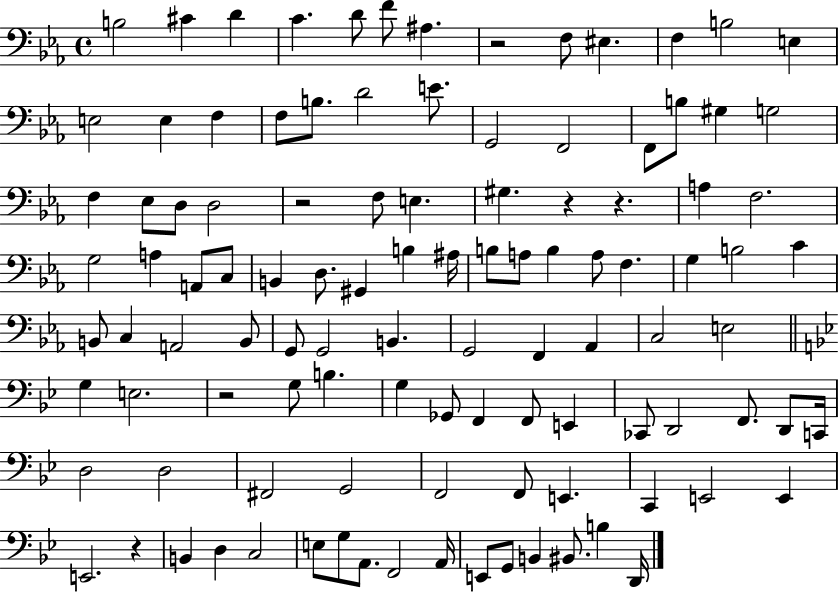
{
  \clef bass
  \time 4/4
  \defaultTimeSignature
  \key ees \major
  b2 cis'4 d'4 | c'4. d'8 f'8 ais4. | r2 f8 eis4. | f4 b2 e4 | \break e2 e4 f4 | f8 b8. d'2 e'8. | g,2 f,2 | f,8 b8 gis4 g2 | \break f4 ees8 d8 d2 | r2 f8 e4. | gis4. r4 r4. | a4 f2. | \break g2 a4 a,8 c8 | b,4 d8. gis,4 b4 ais16 | b8 a8 b4 a8 f4. | g4 b2 c'4 | \break b,8 c4 a,2 b,8 | g,8 g,2 b,4. | g,2 f,4 aes,4 | c2 e2 | \break \bar "||" \break \key g \minor g4 e2. | r2 g8 b4. | g4 ges,8 f,4 f,8 e,4 | ces,8 d,2 f,8. d,8 c,16 | \break d2 d2 | fis,2 g,2 | f,2 f,8 e,4. | c,4 e,2 e,4 | \break e,2. r4 | b,4 d4 c2 | e8 g8 a,8. f,2 a,16 | e,8 g,8 b,4 bis,8. b4 d,16 | \break \bar "|."
}